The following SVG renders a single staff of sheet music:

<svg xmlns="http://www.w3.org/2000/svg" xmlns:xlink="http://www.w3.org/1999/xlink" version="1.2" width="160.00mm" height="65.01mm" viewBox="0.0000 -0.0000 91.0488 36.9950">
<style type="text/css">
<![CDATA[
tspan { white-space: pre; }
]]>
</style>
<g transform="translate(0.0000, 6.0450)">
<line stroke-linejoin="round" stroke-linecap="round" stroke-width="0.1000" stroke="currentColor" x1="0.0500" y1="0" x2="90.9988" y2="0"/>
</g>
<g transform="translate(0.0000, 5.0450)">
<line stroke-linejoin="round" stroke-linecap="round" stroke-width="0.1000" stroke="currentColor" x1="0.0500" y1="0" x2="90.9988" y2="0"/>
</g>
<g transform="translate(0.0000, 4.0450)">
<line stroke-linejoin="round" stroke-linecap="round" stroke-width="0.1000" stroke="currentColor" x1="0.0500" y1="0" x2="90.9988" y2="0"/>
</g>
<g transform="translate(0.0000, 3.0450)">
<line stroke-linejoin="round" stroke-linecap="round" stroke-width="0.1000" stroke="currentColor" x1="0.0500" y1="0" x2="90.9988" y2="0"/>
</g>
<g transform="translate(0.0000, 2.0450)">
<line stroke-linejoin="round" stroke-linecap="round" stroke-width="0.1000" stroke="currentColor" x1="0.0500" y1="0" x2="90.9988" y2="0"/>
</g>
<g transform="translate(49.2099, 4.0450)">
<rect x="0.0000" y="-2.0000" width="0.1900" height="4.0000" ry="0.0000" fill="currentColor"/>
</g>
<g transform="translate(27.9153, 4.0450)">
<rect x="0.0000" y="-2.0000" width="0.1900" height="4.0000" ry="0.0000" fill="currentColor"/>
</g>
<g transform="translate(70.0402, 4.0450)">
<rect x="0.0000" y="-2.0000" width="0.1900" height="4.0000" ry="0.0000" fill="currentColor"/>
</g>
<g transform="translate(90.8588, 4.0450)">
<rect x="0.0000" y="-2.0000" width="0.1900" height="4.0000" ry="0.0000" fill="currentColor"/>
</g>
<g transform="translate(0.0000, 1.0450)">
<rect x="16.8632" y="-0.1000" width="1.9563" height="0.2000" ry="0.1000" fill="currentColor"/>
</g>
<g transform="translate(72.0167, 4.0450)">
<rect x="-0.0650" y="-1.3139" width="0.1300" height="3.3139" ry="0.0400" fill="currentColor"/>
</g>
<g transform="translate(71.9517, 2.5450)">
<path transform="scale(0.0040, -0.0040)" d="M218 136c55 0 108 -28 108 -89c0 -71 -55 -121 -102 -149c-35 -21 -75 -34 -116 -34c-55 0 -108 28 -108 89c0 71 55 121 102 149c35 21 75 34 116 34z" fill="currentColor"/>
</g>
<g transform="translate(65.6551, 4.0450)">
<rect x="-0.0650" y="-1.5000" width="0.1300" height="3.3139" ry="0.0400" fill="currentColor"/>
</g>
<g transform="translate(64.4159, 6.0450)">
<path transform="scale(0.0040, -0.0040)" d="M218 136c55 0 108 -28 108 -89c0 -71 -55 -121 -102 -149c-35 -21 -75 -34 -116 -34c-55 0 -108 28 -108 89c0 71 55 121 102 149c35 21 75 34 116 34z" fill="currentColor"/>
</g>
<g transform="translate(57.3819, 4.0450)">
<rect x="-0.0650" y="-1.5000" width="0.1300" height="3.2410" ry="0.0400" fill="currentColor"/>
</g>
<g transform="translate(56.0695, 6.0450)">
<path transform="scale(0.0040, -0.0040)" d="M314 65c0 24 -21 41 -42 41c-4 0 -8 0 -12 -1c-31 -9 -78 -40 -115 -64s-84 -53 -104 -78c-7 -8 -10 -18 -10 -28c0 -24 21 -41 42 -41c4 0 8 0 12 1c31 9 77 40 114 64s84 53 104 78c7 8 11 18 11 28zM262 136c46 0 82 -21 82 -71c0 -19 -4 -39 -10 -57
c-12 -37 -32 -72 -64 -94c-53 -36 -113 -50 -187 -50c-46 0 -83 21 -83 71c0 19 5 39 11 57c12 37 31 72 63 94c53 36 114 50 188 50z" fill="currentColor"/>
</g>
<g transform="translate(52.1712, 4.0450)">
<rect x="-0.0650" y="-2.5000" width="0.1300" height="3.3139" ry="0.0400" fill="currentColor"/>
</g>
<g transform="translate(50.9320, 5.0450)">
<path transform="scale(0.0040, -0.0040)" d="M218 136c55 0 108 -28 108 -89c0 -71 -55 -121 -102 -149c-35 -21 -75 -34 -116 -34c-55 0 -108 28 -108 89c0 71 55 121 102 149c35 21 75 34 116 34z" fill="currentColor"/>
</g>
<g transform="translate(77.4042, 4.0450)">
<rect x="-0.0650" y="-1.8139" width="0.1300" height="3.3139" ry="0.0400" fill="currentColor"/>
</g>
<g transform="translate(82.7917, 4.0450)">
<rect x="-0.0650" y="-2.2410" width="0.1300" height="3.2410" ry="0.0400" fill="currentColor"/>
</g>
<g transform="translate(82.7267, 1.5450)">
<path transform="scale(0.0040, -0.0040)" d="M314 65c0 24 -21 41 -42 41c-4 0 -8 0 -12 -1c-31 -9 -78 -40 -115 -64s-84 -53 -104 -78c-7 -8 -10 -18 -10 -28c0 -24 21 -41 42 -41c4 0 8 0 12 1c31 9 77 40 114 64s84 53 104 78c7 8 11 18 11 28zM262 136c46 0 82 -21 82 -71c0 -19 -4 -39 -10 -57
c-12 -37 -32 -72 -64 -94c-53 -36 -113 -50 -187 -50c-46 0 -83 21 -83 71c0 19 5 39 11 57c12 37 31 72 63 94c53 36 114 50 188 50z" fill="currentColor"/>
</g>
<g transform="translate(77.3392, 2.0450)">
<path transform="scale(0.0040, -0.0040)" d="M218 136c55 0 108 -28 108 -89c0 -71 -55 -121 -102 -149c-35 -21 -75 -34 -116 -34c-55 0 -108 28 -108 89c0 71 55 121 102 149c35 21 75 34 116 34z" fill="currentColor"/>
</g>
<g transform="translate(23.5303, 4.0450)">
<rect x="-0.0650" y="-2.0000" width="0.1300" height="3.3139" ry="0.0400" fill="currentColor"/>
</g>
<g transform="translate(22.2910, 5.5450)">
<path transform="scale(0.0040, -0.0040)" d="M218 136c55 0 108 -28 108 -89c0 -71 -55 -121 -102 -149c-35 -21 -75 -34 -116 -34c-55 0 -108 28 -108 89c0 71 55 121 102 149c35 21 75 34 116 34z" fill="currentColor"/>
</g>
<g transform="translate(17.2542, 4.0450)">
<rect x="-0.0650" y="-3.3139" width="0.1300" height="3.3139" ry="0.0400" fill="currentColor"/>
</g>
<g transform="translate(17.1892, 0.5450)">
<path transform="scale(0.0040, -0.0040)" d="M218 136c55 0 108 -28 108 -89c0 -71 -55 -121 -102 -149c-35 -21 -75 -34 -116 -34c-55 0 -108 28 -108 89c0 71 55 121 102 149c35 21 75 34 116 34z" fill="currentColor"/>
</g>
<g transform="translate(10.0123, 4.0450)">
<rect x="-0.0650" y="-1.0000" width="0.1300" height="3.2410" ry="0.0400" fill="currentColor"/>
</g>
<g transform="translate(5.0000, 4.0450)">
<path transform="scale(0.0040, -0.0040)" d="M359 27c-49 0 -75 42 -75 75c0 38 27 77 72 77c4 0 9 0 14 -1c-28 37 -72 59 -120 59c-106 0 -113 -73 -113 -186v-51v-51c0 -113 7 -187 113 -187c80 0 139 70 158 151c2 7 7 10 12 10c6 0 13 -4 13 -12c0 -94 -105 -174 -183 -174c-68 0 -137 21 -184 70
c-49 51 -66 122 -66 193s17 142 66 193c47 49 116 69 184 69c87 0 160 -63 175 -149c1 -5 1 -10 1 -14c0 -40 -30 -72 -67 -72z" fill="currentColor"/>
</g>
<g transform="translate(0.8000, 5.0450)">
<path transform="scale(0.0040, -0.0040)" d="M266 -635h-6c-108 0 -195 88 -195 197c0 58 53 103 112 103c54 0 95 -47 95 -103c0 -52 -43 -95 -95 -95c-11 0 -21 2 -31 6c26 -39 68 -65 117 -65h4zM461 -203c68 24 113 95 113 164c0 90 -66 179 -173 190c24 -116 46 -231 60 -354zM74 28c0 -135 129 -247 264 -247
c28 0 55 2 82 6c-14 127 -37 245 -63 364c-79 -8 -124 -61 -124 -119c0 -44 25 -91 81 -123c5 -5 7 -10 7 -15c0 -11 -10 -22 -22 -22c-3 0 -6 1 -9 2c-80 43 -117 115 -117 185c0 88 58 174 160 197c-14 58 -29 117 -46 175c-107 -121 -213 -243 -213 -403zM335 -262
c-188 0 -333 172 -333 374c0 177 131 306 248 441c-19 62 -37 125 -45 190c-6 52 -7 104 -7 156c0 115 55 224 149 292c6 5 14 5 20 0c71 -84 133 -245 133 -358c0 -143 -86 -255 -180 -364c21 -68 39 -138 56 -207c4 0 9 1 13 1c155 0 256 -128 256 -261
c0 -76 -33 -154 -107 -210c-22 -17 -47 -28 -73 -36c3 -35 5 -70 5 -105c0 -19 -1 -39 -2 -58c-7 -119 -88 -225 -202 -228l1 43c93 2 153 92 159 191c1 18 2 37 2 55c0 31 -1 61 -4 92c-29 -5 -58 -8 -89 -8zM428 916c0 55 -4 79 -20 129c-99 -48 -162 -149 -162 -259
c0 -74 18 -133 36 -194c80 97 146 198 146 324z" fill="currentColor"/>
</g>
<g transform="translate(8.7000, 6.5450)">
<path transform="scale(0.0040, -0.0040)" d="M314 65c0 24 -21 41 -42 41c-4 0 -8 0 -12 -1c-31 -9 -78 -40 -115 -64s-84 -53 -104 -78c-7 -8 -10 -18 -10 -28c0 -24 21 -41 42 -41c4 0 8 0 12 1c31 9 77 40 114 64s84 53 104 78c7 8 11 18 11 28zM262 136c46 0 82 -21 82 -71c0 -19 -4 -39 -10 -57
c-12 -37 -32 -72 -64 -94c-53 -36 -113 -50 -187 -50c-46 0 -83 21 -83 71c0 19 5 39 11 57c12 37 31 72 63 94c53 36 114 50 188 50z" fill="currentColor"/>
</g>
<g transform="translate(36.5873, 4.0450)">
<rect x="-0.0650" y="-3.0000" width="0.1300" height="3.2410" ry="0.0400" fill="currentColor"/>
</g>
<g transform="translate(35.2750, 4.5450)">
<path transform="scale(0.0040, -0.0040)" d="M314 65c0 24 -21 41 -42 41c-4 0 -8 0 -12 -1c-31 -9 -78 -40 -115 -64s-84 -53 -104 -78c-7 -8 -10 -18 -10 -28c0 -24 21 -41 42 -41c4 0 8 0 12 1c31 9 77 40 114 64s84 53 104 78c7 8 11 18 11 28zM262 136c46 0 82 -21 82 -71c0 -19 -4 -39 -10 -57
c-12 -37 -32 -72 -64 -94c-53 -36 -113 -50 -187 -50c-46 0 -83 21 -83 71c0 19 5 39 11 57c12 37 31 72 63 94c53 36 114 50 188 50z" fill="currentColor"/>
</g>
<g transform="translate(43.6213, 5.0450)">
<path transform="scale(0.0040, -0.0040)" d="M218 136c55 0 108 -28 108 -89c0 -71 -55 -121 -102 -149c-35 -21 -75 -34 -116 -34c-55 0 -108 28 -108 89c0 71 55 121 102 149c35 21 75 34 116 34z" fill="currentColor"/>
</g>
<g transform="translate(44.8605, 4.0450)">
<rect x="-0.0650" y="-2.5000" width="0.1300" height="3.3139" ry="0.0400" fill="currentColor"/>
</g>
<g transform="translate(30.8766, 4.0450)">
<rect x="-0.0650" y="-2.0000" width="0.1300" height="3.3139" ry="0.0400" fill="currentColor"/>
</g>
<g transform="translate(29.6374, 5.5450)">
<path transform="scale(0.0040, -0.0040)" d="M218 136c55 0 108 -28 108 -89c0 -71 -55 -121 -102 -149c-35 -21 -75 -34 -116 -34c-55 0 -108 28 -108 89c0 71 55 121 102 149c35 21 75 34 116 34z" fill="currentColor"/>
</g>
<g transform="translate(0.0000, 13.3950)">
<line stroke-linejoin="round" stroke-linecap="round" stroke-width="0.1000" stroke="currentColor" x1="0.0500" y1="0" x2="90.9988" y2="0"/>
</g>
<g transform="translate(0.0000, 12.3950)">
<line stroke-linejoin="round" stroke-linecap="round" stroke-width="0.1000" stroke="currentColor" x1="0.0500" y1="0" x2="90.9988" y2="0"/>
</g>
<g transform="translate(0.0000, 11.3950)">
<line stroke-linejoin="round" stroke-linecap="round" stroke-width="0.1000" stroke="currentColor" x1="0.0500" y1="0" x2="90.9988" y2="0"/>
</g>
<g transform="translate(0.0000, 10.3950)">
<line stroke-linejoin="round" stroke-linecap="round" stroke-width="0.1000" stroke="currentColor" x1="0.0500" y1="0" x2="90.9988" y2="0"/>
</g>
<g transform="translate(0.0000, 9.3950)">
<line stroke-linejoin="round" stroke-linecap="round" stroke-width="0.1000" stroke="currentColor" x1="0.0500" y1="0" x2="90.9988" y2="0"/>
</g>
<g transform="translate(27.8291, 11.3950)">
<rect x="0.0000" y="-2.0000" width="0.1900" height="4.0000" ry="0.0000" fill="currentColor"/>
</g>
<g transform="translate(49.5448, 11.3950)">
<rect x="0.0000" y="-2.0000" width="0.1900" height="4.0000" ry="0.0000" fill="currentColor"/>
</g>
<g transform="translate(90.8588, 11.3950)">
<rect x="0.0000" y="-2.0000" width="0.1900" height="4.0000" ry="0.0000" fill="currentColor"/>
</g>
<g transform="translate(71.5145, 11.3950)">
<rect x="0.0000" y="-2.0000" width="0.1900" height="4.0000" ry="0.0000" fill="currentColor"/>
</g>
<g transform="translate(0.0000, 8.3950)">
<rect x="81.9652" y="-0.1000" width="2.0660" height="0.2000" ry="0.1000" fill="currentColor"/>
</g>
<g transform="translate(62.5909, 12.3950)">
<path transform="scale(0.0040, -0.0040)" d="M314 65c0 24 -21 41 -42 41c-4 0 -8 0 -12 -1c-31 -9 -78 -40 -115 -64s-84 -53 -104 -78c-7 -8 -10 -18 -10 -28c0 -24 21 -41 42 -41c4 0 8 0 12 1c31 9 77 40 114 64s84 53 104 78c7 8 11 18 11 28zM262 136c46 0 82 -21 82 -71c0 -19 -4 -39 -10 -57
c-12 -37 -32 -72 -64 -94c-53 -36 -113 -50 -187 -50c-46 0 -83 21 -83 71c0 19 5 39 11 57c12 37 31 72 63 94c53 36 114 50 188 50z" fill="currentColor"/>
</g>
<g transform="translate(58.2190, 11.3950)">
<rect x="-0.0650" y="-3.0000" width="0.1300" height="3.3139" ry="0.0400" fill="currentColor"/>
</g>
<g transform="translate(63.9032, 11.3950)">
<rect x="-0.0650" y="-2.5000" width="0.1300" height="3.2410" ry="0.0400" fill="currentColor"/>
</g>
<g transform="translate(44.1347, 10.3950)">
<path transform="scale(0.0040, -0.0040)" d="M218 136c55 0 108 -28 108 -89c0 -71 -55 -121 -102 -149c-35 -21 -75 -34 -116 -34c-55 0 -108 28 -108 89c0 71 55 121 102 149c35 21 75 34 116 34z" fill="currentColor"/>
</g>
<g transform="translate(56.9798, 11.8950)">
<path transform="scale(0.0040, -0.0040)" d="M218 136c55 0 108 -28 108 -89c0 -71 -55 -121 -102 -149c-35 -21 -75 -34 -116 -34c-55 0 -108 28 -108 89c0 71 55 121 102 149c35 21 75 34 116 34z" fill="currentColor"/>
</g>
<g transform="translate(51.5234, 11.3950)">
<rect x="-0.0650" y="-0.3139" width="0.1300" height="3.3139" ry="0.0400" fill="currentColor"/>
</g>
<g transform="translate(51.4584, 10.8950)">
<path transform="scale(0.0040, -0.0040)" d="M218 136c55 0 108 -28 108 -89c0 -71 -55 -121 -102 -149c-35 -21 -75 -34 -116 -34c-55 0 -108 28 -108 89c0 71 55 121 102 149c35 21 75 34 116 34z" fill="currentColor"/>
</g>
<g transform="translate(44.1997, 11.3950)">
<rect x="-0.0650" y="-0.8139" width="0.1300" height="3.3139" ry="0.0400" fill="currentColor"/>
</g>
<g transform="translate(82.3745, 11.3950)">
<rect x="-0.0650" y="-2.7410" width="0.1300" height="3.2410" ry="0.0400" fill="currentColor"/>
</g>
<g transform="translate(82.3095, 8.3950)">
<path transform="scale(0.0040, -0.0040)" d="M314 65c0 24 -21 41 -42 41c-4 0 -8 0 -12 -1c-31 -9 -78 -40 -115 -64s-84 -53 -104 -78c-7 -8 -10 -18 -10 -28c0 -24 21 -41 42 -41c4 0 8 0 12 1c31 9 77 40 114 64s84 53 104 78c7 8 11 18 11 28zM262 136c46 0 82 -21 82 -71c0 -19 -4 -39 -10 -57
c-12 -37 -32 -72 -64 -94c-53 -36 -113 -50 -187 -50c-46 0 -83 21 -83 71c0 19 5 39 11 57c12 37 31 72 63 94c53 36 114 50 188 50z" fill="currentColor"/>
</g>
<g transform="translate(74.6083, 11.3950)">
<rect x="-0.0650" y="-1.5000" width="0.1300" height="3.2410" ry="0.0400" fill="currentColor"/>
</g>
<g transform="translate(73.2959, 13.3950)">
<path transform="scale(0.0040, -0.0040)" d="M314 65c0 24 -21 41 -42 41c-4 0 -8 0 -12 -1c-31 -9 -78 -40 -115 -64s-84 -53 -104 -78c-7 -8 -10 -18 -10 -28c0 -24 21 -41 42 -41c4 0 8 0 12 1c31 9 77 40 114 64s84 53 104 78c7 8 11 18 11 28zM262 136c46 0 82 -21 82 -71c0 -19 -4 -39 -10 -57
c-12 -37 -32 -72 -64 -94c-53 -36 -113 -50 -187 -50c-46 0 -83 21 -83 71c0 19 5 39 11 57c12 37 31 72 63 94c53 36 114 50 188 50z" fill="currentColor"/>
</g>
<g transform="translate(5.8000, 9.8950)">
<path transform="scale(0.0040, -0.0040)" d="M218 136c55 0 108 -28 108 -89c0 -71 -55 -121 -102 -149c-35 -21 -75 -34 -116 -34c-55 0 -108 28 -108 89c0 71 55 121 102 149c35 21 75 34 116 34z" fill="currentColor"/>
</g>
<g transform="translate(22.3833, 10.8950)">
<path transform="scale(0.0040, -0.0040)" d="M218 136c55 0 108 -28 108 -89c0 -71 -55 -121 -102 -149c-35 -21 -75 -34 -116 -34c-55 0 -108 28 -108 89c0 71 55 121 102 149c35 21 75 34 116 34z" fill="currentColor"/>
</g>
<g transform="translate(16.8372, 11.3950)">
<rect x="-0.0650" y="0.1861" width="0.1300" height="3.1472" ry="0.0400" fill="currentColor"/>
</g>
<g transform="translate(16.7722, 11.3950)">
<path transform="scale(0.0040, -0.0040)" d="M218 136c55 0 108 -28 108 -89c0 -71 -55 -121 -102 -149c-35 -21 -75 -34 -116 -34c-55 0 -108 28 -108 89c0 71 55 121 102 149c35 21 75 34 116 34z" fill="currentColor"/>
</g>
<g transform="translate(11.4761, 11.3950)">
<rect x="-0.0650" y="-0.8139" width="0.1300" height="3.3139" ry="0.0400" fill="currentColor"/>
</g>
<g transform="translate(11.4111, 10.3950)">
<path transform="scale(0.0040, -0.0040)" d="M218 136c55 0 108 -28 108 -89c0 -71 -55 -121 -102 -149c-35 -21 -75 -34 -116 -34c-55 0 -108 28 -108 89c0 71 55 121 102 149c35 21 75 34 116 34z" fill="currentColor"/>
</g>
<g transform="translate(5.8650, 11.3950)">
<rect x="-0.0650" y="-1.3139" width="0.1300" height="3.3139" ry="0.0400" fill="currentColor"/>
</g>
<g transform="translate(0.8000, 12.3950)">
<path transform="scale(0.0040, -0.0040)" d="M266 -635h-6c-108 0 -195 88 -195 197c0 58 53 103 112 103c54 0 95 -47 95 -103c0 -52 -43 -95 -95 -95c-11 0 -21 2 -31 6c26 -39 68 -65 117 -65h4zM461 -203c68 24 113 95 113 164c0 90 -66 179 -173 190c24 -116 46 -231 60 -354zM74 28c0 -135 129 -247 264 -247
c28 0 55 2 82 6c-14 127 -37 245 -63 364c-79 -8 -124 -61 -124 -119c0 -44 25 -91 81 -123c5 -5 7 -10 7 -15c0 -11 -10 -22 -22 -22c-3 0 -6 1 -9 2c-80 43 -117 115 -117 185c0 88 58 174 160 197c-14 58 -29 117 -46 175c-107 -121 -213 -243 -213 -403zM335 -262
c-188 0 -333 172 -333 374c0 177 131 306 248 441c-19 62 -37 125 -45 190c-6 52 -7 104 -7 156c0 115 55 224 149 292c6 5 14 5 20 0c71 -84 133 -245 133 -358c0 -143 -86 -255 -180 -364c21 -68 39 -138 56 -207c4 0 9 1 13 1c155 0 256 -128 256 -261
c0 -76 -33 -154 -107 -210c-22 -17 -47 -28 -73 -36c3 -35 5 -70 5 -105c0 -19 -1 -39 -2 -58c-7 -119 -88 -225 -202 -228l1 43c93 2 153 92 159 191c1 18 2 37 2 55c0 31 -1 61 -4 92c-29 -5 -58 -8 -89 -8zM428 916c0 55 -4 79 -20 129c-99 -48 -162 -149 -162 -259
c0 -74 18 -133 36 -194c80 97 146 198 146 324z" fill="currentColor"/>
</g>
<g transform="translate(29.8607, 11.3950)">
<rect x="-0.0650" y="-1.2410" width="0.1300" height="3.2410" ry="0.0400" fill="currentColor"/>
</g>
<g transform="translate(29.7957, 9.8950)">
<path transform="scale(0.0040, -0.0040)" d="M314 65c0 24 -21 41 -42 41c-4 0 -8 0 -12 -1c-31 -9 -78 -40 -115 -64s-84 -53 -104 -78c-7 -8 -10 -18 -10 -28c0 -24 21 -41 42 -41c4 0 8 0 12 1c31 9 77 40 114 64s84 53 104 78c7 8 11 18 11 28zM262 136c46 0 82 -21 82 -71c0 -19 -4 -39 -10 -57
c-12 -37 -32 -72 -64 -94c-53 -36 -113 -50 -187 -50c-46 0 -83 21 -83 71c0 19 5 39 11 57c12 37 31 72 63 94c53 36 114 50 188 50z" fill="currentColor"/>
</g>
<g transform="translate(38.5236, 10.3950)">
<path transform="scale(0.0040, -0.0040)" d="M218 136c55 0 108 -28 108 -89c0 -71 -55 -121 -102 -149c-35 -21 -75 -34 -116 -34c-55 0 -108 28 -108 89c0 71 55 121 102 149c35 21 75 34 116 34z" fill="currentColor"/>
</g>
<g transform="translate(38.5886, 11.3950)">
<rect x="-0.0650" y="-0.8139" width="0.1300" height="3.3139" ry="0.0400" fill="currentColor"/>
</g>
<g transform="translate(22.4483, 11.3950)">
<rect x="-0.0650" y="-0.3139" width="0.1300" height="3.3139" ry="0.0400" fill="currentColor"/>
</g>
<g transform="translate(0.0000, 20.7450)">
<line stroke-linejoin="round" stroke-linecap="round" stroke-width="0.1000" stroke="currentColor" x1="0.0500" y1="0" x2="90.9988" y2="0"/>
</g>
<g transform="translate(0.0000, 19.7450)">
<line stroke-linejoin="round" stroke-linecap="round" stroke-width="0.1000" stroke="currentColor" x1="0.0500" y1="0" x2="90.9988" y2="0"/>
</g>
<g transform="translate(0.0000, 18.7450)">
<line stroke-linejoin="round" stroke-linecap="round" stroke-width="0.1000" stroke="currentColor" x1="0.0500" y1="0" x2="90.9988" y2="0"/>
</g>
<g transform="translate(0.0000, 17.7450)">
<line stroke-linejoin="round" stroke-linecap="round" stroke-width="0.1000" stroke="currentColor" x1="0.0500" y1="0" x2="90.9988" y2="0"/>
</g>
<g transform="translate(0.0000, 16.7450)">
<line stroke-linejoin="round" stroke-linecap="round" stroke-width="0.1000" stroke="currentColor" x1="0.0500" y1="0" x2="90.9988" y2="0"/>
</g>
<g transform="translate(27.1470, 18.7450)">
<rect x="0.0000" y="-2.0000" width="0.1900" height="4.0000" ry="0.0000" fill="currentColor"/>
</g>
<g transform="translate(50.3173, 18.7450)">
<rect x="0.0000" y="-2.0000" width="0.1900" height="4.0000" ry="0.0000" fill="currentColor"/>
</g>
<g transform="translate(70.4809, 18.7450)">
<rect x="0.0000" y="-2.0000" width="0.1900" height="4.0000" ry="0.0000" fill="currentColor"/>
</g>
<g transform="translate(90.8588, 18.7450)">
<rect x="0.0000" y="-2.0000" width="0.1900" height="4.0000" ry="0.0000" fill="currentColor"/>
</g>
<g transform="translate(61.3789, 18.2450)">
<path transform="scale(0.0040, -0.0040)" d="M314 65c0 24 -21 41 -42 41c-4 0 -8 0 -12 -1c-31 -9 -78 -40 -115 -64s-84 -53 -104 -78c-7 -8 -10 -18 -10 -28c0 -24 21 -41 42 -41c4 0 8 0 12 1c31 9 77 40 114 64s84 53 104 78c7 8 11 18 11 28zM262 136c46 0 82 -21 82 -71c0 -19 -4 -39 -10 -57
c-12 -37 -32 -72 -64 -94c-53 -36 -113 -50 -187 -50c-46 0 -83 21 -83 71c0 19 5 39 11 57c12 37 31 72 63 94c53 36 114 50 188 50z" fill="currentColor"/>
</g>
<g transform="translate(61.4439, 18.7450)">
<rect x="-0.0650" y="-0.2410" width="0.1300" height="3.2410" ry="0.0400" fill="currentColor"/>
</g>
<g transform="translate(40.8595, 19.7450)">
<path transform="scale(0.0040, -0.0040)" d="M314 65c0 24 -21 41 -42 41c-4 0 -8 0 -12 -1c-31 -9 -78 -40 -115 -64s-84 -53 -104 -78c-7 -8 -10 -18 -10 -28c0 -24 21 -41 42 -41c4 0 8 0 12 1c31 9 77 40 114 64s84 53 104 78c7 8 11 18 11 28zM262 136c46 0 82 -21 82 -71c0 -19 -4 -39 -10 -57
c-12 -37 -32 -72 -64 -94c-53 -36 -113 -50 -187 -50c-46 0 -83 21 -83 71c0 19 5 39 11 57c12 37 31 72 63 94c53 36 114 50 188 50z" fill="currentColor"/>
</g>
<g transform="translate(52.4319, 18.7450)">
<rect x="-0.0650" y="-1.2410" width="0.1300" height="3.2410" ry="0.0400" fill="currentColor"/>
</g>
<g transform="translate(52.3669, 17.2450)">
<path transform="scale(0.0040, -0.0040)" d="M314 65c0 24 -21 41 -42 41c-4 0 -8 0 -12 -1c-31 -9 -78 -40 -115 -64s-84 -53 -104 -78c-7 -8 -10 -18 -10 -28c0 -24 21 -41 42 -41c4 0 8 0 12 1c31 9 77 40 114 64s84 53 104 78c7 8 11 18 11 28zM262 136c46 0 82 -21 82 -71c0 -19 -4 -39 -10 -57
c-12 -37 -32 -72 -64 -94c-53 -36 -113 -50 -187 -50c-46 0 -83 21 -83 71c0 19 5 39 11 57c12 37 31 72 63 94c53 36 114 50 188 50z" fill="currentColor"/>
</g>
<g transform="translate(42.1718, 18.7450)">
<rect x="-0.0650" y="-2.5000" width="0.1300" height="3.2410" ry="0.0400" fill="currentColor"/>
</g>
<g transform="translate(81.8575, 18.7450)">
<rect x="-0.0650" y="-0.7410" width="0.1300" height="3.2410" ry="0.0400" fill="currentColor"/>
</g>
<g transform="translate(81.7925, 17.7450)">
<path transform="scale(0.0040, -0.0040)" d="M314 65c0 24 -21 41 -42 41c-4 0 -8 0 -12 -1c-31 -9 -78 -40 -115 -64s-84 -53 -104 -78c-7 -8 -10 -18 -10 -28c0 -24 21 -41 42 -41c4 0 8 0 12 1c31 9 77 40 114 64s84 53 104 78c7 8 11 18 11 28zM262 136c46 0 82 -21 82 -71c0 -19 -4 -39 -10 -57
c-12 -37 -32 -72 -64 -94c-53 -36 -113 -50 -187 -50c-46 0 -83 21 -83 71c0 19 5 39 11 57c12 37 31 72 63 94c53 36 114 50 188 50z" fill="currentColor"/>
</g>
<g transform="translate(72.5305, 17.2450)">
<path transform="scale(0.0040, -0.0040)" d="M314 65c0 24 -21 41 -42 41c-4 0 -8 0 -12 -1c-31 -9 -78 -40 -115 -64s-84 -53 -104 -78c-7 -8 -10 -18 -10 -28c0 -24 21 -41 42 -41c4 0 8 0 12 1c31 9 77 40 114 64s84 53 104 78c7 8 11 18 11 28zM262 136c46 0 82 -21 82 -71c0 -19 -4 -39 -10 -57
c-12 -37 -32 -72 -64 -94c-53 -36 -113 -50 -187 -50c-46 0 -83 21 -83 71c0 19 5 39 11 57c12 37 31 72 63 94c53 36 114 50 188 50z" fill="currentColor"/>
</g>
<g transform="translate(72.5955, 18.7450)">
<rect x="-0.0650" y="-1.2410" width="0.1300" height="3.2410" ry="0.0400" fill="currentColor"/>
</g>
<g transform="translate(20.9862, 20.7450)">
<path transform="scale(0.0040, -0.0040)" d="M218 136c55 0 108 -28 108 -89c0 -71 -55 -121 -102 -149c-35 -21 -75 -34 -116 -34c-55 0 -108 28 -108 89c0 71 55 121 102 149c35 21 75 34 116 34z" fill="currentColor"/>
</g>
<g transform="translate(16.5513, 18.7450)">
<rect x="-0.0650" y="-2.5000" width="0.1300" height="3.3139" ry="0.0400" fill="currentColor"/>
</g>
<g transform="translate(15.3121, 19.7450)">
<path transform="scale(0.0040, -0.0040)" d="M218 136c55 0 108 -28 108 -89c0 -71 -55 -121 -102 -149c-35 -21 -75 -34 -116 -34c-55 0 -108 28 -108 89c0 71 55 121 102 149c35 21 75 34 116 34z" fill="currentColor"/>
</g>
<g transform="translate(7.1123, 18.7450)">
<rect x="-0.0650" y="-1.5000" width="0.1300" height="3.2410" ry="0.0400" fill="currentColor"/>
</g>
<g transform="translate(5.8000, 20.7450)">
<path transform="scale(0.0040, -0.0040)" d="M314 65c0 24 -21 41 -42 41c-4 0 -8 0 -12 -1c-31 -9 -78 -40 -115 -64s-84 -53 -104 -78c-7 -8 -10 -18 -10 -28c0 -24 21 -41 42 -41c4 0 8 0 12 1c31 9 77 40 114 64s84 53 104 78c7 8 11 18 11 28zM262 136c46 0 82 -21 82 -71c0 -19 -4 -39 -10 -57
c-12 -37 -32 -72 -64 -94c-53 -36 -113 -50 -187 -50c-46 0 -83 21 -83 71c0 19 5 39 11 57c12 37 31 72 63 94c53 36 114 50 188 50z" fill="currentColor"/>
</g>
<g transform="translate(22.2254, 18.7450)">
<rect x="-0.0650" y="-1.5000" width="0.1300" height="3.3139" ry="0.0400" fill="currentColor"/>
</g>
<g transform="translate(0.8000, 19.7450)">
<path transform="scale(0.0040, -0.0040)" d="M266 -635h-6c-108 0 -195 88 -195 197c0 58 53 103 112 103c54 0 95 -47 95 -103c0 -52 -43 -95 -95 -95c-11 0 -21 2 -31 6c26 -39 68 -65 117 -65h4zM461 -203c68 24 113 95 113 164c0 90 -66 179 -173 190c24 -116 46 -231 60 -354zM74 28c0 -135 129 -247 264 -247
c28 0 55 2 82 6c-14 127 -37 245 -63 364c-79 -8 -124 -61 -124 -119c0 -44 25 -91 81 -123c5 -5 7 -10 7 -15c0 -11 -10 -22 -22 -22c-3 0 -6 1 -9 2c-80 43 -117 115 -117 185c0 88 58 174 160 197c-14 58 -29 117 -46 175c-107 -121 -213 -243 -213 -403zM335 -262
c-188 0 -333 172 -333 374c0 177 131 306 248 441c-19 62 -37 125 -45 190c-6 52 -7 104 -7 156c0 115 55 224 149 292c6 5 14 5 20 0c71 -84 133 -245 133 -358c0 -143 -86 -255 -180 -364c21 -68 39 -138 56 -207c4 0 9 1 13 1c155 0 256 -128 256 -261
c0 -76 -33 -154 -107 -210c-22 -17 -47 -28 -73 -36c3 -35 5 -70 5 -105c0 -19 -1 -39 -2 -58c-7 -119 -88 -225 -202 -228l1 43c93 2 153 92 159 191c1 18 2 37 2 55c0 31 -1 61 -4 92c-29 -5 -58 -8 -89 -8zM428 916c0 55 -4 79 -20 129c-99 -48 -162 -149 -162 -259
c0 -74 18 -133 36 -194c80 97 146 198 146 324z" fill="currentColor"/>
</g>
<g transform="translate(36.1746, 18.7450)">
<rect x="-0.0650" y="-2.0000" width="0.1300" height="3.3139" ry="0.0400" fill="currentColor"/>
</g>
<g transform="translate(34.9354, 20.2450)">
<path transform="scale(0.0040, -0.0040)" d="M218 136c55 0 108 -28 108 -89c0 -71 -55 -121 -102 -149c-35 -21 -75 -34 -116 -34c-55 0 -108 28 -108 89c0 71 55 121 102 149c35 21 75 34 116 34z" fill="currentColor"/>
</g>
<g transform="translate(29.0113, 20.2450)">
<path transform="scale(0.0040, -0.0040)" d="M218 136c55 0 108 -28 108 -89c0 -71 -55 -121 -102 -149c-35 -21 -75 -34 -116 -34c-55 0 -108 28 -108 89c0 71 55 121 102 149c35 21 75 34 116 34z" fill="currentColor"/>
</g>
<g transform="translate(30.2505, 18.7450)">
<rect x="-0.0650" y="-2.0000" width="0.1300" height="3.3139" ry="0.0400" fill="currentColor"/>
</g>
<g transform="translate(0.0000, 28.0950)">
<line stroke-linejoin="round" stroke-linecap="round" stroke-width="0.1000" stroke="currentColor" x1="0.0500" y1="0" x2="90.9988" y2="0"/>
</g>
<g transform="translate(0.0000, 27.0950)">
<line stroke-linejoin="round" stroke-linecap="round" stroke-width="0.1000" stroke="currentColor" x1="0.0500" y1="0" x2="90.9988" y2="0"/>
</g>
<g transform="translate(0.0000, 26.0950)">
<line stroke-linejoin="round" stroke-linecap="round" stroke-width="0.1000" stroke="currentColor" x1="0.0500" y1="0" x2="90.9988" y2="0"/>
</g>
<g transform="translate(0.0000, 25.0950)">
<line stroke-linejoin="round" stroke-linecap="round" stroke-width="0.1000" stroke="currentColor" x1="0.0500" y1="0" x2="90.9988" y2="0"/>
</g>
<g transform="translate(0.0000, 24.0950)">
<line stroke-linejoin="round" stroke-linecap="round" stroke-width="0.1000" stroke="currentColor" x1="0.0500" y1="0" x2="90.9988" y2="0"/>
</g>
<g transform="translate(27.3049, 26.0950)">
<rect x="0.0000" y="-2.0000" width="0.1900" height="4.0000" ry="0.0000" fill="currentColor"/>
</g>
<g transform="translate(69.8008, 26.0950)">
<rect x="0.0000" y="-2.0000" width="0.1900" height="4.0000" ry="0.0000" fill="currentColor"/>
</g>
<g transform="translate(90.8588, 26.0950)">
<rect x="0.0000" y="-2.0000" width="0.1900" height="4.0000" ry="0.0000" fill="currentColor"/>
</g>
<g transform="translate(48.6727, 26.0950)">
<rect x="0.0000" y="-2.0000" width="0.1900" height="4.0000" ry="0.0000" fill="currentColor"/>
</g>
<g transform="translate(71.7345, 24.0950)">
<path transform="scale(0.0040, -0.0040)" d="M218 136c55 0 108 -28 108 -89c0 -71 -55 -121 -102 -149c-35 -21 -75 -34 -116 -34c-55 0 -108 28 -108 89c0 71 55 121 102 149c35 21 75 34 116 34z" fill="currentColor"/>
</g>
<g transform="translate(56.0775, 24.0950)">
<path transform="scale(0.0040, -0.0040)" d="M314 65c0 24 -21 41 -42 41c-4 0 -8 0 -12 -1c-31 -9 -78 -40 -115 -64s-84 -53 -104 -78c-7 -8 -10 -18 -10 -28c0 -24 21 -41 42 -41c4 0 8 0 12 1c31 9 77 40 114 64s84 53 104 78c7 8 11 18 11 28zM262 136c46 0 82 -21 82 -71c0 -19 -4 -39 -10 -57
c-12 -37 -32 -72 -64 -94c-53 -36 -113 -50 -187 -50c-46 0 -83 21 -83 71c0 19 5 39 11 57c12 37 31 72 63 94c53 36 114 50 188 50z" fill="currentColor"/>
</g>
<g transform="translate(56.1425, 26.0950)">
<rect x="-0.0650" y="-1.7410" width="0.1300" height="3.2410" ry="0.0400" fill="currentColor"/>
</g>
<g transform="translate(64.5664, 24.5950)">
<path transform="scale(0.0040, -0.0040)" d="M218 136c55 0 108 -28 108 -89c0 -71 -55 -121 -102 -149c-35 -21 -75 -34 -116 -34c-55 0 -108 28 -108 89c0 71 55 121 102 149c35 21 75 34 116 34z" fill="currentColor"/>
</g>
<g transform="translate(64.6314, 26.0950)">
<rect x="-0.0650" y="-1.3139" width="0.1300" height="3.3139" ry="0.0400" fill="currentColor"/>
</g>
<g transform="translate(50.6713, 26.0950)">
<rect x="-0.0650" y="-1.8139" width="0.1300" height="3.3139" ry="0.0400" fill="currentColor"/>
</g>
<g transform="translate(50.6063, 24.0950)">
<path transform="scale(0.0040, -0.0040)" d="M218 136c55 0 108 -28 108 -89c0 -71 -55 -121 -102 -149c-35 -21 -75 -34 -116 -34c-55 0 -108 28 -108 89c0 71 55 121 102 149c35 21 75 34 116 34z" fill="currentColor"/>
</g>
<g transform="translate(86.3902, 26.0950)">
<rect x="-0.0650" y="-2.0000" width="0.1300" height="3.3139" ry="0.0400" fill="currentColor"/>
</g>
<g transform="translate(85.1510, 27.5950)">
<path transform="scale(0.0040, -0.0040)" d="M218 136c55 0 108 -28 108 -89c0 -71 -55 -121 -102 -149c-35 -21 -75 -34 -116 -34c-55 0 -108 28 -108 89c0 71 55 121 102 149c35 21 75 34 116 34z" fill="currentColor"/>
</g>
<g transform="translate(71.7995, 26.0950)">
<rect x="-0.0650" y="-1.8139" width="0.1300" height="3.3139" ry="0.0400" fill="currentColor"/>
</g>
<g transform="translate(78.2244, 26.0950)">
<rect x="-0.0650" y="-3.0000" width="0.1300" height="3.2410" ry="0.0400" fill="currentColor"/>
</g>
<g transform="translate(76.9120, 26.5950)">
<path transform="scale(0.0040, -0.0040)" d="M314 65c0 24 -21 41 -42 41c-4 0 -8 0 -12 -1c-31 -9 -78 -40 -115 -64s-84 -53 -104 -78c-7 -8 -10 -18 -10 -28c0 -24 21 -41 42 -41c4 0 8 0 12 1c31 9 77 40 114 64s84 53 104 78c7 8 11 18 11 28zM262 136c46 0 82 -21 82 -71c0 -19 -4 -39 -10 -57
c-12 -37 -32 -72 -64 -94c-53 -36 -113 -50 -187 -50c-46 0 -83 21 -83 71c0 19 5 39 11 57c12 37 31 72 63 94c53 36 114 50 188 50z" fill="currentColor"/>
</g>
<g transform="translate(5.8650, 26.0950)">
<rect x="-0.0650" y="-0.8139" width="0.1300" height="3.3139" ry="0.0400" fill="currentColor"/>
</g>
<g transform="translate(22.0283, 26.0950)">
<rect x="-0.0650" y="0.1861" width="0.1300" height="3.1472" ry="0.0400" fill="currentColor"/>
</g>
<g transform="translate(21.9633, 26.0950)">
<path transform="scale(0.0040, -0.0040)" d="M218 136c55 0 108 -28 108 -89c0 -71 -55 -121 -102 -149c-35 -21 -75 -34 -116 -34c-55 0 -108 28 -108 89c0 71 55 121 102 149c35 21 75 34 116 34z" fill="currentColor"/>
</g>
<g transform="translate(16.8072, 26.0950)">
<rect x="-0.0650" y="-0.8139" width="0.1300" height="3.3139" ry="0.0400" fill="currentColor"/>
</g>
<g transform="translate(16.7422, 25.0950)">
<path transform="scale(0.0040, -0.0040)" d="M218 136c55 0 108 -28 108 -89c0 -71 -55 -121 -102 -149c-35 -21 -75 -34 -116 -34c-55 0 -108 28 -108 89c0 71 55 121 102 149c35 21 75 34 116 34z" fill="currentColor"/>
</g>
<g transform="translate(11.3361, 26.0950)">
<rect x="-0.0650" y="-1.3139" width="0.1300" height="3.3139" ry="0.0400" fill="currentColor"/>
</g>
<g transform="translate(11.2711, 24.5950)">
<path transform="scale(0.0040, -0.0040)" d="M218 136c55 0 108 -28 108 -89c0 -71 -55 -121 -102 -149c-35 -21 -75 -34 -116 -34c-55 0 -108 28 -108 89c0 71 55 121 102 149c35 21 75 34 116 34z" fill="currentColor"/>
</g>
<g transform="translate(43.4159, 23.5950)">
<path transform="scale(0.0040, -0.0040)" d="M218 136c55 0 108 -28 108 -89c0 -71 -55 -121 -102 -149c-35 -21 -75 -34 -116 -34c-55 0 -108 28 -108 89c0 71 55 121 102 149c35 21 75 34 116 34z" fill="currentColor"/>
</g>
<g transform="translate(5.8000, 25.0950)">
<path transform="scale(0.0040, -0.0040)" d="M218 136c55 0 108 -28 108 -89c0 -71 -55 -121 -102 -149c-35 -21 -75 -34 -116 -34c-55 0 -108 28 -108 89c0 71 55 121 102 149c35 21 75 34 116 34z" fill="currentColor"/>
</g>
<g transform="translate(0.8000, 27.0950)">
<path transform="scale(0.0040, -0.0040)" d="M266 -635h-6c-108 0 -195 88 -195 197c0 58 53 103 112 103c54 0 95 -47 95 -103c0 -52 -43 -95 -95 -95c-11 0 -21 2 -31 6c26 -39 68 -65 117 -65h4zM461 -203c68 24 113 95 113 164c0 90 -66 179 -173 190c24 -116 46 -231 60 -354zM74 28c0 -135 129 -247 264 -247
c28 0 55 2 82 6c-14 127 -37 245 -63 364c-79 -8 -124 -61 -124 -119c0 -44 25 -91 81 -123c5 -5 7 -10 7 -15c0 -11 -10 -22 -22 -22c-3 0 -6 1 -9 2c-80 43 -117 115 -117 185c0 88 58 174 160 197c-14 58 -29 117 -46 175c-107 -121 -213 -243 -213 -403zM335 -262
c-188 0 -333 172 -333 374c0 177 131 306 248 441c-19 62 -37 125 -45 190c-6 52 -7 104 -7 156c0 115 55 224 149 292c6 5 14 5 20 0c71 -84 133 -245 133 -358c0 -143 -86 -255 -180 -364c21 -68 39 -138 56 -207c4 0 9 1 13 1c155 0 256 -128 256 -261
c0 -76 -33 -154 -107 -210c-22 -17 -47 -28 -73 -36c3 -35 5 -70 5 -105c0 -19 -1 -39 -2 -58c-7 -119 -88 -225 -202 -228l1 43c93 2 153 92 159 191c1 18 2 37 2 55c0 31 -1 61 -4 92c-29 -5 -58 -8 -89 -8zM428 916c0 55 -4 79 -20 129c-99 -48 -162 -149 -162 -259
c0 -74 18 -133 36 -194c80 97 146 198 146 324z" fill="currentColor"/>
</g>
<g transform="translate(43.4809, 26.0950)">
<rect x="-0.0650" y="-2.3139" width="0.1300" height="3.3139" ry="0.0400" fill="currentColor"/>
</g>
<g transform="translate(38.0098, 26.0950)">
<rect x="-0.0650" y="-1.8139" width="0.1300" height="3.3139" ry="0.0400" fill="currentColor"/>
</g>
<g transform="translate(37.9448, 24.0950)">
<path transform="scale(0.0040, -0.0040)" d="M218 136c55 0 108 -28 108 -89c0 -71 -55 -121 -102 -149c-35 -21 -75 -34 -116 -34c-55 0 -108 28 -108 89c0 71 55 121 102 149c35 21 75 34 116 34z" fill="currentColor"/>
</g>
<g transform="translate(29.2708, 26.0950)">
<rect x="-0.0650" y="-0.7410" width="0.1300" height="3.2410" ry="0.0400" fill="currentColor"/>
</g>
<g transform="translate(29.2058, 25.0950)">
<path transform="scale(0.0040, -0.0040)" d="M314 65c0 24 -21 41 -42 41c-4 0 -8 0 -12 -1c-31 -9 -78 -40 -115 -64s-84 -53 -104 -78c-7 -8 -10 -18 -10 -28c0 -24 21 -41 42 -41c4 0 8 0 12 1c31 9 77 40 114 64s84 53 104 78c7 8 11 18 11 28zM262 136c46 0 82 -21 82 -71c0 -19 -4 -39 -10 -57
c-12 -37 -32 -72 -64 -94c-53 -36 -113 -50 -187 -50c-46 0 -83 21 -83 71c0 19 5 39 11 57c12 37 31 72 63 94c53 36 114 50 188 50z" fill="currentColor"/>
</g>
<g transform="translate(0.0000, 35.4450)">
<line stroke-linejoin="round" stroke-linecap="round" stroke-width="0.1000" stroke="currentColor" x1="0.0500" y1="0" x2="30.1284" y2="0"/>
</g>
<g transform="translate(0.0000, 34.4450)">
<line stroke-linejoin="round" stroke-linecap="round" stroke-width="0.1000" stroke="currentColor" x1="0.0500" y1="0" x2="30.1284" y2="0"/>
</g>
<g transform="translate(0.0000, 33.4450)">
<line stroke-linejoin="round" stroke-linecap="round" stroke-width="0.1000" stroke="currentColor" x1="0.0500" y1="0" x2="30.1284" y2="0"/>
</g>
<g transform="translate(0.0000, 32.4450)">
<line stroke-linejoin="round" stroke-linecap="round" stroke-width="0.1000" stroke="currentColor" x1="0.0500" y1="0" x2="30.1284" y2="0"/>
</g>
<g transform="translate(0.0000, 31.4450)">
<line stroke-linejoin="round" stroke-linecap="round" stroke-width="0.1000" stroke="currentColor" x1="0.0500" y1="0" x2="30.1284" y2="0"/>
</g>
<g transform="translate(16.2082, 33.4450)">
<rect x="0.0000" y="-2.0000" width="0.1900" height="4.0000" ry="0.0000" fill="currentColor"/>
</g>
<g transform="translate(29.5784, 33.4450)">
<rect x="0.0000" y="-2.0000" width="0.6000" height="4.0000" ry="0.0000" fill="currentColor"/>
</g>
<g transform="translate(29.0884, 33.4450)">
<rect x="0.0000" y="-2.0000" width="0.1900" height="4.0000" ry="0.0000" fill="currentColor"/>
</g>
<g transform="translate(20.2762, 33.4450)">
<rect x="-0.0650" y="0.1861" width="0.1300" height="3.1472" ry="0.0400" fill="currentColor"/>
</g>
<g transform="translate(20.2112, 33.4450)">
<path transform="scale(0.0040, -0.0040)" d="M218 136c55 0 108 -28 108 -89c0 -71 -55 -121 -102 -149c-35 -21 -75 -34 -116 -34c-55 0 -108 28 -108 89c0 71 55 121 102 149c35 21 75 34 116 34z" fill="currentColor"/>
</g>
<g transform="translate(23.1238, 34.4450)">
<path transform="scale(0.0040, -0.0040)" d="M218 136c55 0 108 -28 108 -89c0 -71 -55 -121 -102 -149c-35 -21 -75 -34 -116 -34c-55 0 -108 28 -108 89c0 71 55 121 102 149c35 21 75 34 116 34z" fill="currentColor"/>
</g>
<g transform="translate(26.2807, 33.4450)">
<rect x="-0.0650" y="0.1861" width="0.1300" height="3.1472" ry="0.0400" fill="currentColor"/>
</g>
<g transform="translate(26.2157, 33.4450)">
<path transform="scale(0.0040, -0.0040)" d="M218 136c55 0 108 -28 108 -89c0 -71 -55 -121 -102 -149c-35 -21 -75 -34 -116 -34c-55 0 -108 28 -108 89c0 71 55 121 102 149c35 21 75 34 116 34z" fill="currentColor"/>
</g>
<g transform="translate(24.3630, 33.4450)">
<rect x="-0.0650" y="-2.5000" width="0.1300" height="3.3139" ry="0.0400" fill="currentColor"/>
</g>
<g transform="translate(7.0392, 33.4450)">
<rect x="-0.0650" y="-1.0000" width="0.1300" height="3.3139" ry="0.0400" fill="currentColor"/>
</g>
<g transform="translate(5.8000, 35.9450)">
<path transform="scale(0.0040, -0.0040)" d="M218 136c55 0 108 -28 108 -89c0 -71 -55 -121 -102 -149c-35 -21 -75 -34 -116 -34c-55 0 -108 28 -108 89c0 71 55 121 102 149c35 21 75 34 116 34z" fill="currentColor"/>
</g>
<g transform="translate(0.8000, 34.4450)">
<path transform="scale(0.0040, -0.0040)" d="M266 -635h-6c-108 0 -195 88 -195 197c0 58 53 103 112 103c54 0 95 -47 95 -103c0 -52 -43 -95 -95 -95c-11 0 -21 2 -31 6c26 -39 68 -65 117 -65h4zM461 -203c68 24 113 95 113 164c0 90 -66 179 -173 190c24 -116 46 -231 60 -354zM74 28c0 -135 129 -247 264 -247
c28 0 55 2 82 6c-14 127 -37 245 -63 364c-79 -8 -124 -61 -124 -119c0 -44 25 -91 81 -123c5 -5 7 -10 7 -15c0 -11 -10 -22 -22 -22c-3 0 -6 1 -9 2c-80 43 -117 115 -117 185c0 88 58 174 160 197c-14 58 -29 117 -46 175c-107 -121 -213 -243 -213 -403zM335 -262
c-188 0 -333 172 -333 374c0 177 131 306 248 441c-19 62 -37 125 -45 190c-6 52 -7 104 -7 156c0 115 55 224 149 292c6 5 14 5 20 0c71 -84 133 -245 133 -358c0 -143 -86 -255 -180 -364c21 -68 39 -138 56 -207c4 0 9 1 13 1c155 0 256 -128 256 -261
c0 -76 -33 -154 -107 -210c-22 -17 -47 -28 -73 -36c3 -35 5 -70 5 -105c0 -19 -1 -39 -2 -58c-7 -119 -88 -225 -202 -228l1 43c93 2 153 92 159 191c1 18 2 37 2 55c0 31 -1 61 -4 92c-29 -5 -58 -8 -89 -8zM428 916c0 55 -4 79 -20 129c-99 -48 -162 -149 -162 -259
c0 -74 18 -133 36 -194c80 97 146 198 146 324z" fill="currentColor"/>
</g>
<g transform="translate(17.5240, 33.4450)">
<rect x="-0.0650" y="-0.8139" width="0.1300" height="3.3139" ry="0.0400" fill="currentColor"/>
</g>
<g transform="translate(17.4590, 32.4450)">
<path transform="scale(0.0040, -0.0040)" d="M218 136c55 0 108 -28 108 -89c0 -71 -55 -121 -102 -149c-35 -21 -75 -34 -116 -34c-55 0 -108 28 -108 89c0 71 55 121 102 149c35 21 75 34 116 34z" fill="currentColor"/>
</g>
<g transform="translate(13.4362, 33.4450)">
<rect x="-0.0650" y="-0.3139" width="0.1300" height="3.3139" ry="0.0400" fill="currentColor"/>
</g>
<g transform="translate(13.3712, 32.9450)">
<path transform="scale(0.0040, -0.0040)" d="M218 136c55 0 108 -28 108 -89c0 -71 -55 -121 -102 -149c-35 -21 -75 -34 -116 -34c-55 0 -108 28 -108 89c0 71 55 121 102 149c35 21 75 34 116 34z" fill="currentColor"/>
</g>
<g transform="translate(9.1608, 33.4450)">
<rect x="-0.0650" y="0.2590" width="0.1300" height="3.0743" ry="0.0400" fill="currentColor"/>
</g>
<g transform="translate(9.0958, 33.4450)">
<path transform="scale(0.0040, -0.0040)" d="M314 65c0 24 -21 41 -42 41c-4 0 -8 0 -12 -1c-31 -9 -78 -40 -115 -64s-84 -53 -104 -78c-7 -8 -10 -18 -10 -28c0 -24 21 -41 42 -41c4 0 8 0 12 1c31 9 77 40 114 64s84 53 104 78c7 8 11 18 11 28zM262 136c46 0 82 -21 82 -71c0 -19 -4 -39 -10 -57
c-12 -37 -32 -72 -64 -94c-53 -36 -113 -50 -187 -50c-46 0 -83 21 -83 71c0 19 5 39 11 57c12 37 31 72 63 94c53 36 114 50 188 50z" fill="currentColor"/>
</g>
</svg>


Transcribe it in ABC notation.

X:1
T:
M:C
L:1/8
K:C
D4 b2 F2 | F2 A4 G2 | G2 E4 E2 | e2 f2 g4 |
e2 d2 B2 c2 | e4 d2 d2 | c2 A2 G4 | E4 a4 |
E4 G2 E2 | F2 F2 G4 | e4 c4 | e4 d4 |
d2 e2 d2 B2 | d4 f2 g2 | f2 f4 e2 | f2 A4 F2 |
D2 B4 c2 | d2 B2 G2 B2 |]